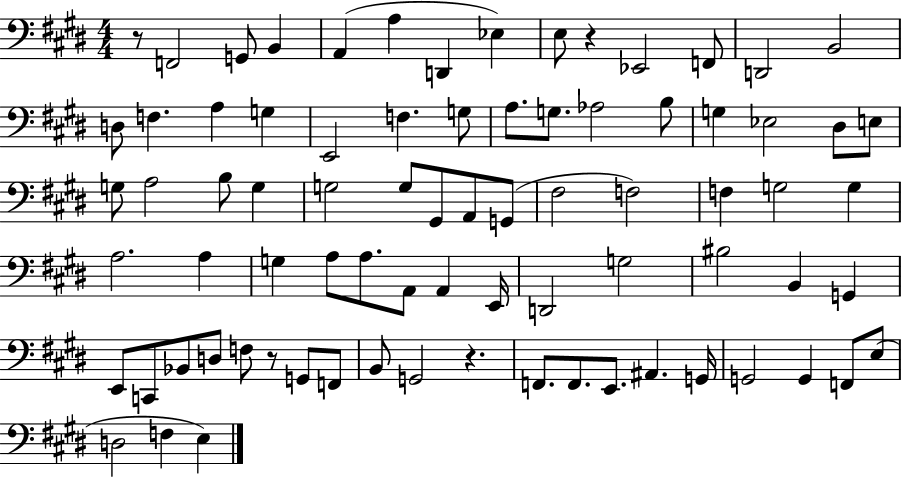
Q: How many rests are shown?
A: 4